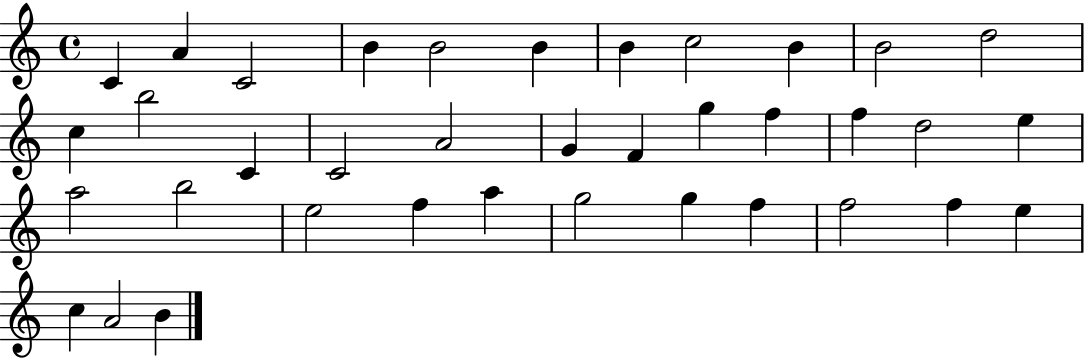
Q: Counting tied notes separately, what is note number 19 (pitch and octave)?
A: G5